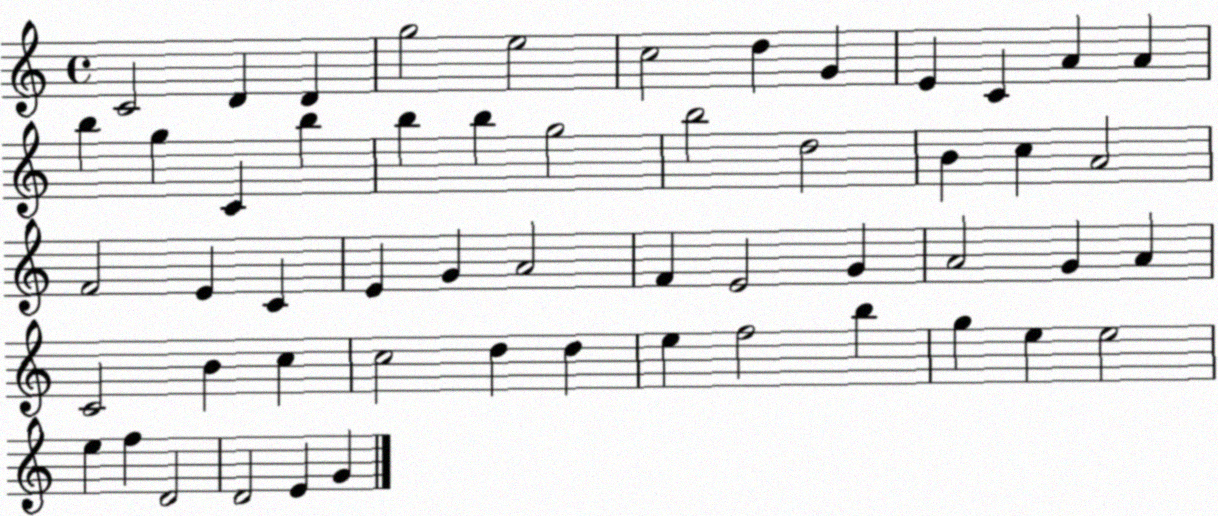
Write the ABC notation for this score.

X:1
T:
M:C
L:1/8
K:C
C4 D2 D2 | g4 e4 | c4 d2 G2 | E2 C2 A2 A2 |
b2 g2 C2 b2 | b2 b2 g4 | b4 d4 | B2 c2 A4 |
F4 E2 C2 | E2 G2 A4 | F2 E4 G2 | A4 G2 A2 |
C4 B2 c2 | c4 d2 d2 | e2 f4 b2 | g2 e2 e4 |
e2 f2 D4 | D4 E2 G2 |]